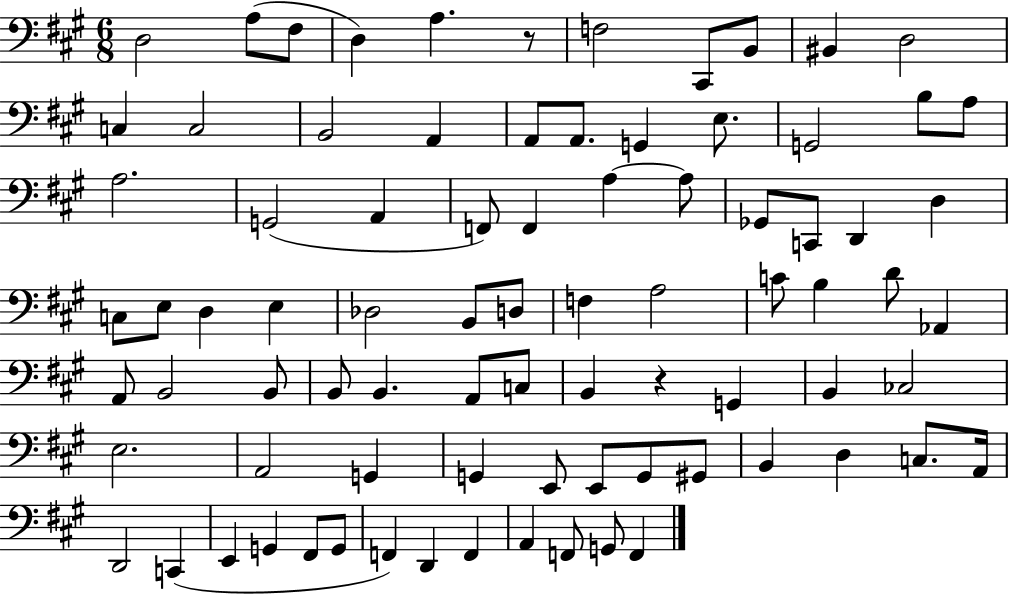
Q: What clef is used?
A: bass